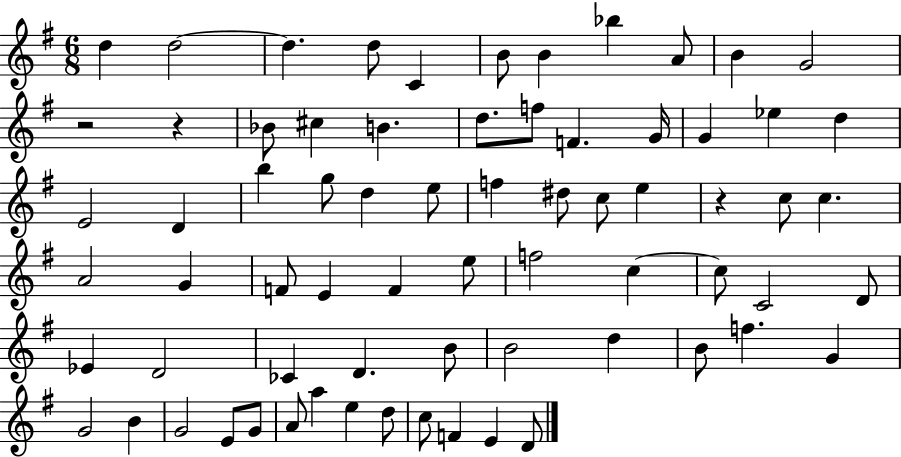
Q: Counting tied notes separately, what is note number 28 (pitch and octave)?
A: F5